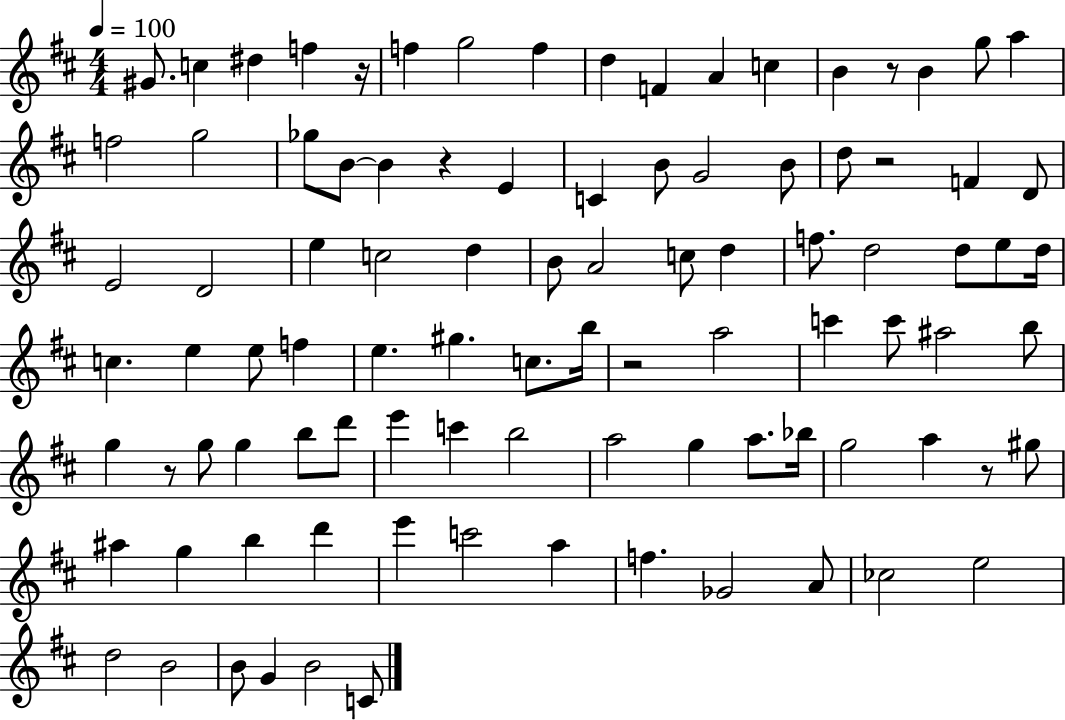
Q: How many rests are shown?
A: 7